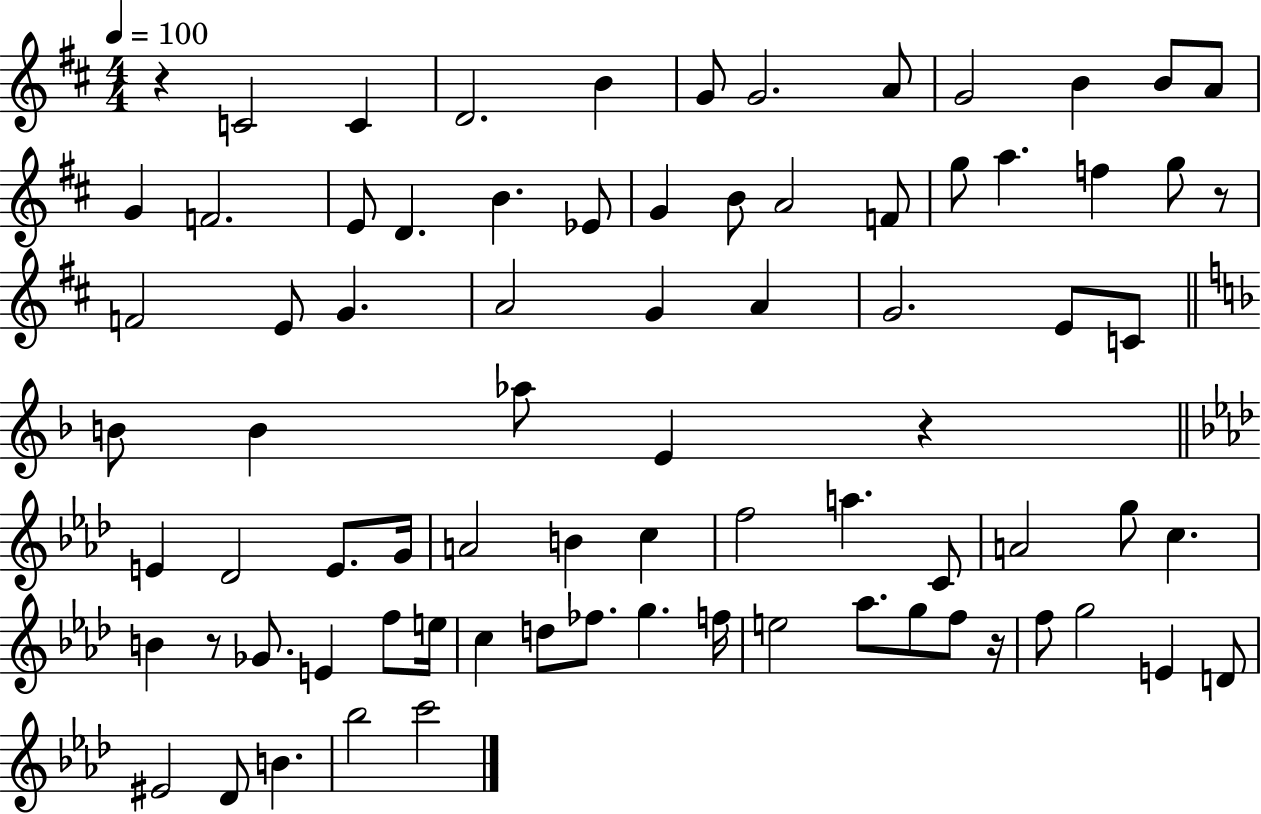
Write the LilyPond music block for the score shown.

{
  \clef treble
  \numericTimeSignature
  \time 4/4
  \key d \major
  \tempo 4 = 100
  r4 c'2 c'4 | d'2. b'4 | g'8 g'2. a'8 | g'2 b'4 b'8 a'8 | \break g'4 f'2. | e'8 d'4. b'4. ees'8 | g'4 b'8 a'2 f'8 | g''8 a''4. f''4 g''8 r8 | \break f'2 e'8 g'4. | a'2 g'4 a'4 | g'2. e'8 c'8 | \bar "||" \break \key f \major b'8 b'4 aes''8 e'4 r4 | \bar "||" \break \key aes \major e'4 des'2 e'8. g'16 | a'2 b'4 c''4 | f''2 a''4. c'8 | a'2 g''8 c''4. | \break b'4 r8 ges'8. e'4 f''8 e''16 | c''4 d''8 fes''8. g''4. f''16 | e''2 aes''8. g''8 f''8 r16 | f''8 g''2 e'4 d'8 | \break eis'2 des'8 b'4. | bes''2 c'''2 | \bar "|."
}